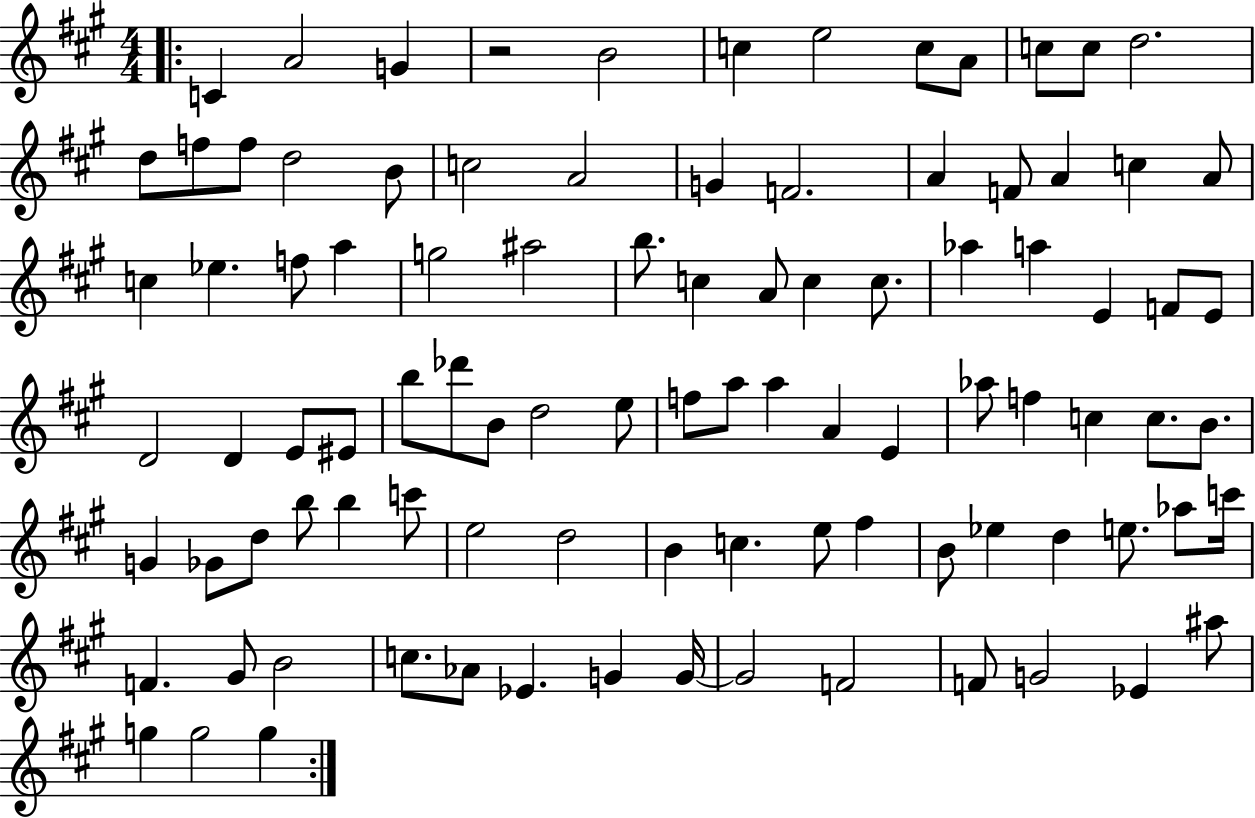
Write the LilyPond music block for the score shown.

{
  \clef treble
  \numericTimeSignature
  \time 4/4
  \key a \major
  \repeat volta 2 { \bar ".|:" c'4 a'2 g'4 | r2 b'2 | c''4 e''2 c''8 a'8 | c''8 c''8 d''2. | \break d''8 f''8 f''8 d''2 b'8 | c''2 a'2 | g'4 f'2. | a'4 f'8 a'4 c''4 a'8 | \break c''4 ees''4. f''8 a''4 | g''2 ais''2 | b''8. c''4 a'8 c''4 c''8. | aes''4 a''4 e'4 f'8 e'8 | \break d'2 d'4 e'8 eis'8 | b''8 des'''8 b'8 d''2 e''8 | f''8 a''8 a''4 a'4 e'4 | aes''8 f''4 c''4 c''8. b'8. | \break g'4 ges'8 d''8 b''8 b''4 c'''8 | e''2 d''2 | b'4 c''4. e''8 fis''4 | b'8 ees''4 d''4 e''8. aes''8 c'''16 | \break f'4. gis'8 b'2 | c''8. aes'8 ees'4. g'4 g'16~ | g'2 f'2 | f'8 g'2 ees'4 ais''8 | \break g''4 g''2 g''4 | }
}